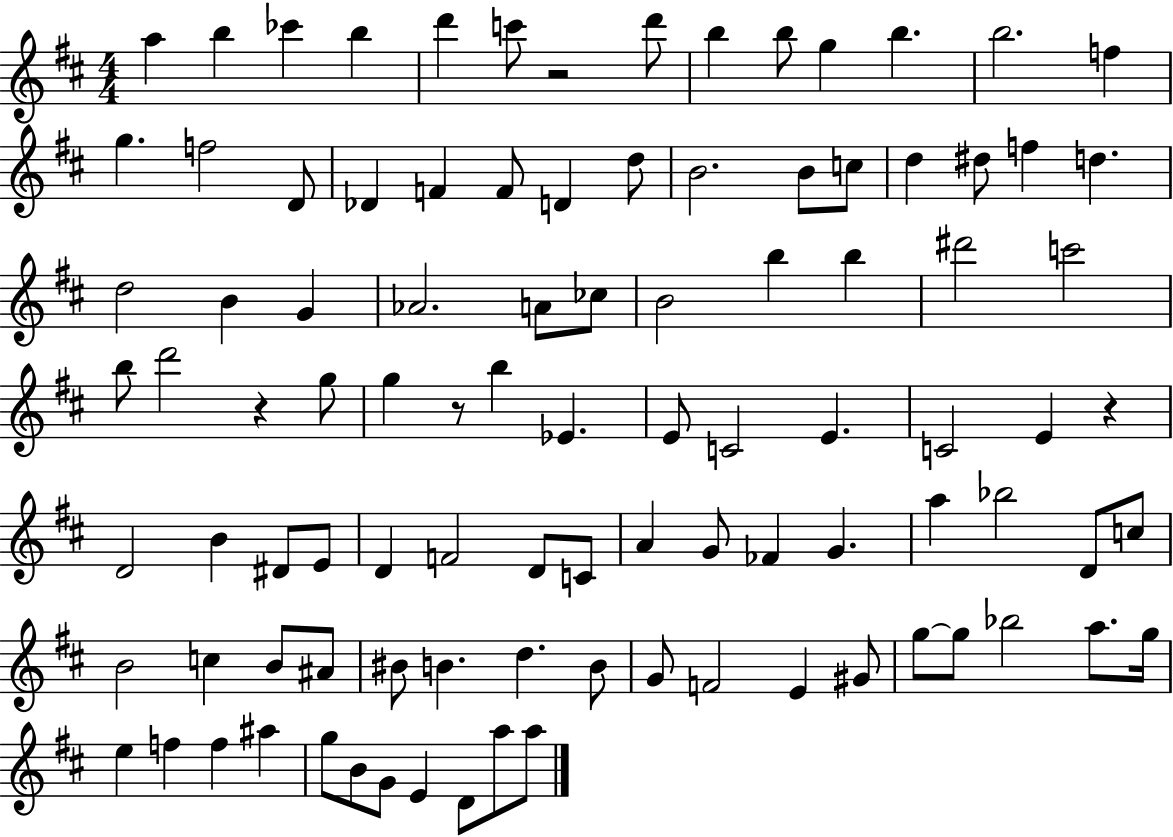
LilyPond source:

{
  \clef treble
  \numericTimeSignature
  \time 4/4
  \key d \major
  a''4 b''4 ces'''4 b''4 | d'''4 c'''8 r2 d'''8 | b''4 b''8 g''4 b''4. | b''2. f''4 | \break g''4. f''2 d'8 | des'4 f'4 f'8 d'4 d''8 | b'2. b'8 c''8 | d''4 dis''8 f''4 d''4. | \break d''2 b'4 g'4 | aes'2. a'8 ces''8 | b'2 b''4 b''4 | dis'''2 c'''2 | \break b''8 d'''2 r4 g''8 | g''4 r8 b''4 ees'4. | e'8 c'2 e'4. | c'2 e'4 r4 | \break d'2 b'4 dis'8 e'8 | d'4 f'2 d'8 c'8 | a'4 g'8 fes'4 g'4. | a''4 bes''2 d'8 c''8 | \break b'2 c''4 b'8 ais'8 | bis'8 b'4. d''4. b'8 | g'8 f'2 e'4 gis'8 | g''8~ g''8 bes''2 a''8. g''16 | \break e''4 f''4 f''4 ais''4 | g''8 b'8 g'8 e'4 d'8 a''8 a''8 | \bar "|."
}